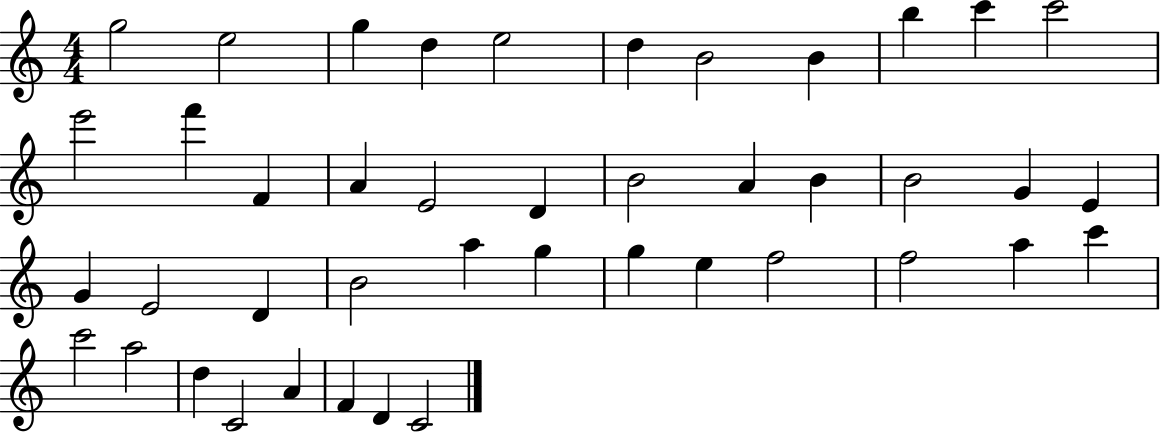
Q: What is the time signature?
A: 4/4